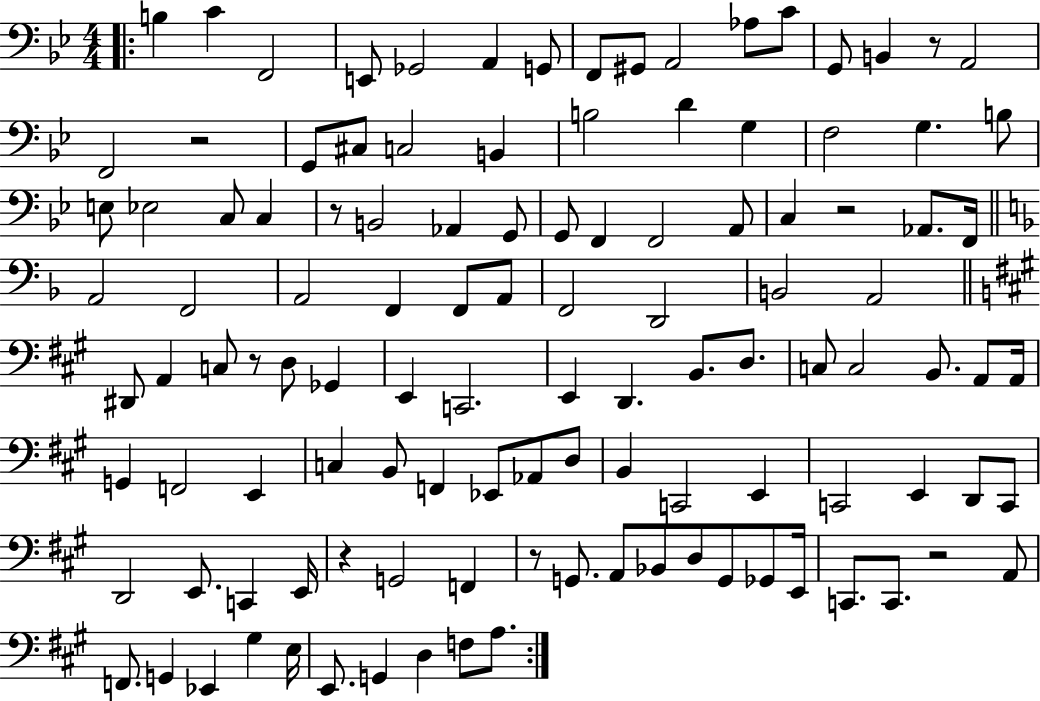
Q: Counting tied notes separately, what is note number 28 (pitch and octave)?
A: Eb3